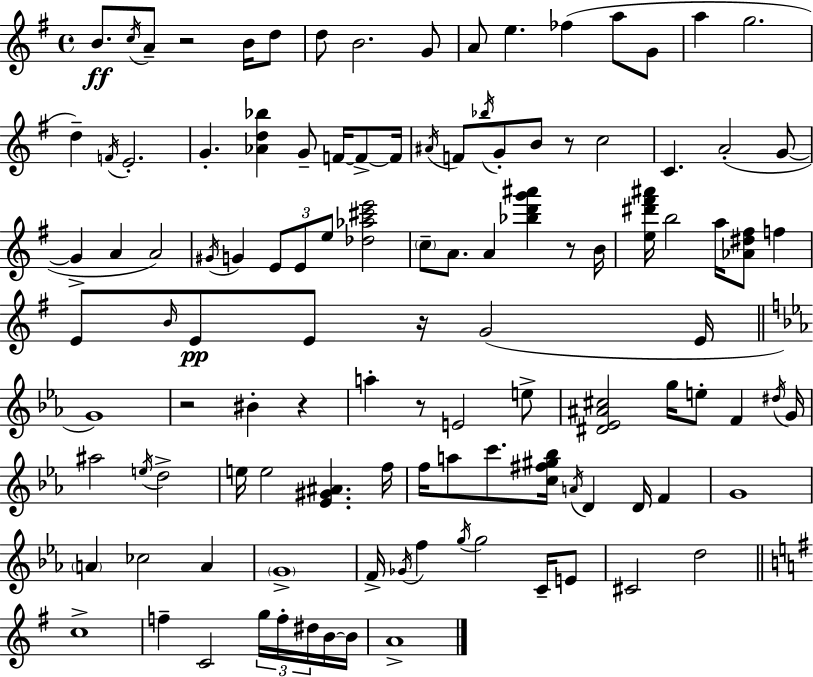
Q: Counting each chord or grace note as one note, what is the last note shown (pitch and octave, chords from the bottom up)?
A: A4